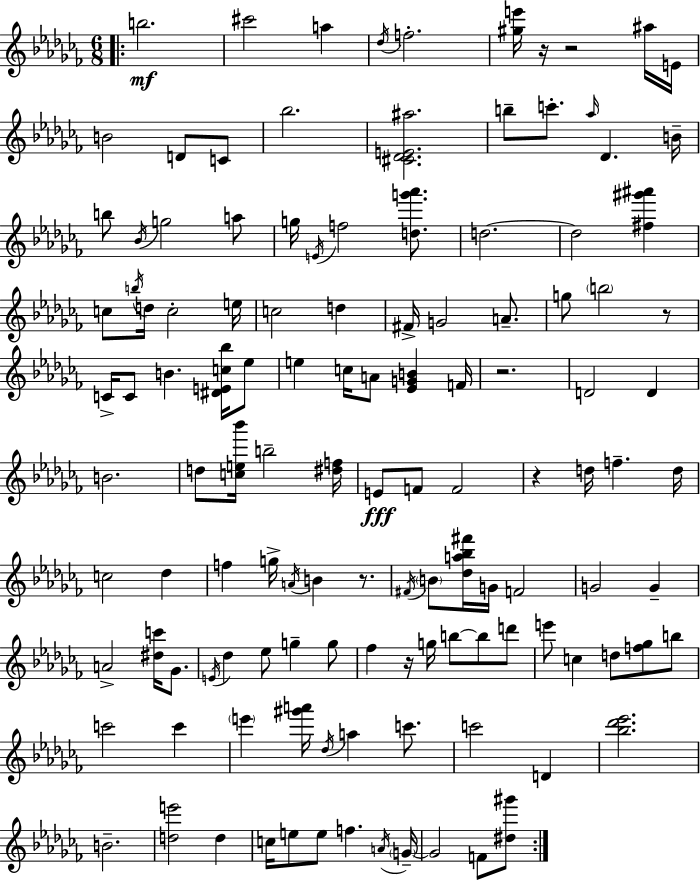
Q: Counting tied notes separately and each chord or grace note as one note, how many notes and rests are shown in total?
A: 124